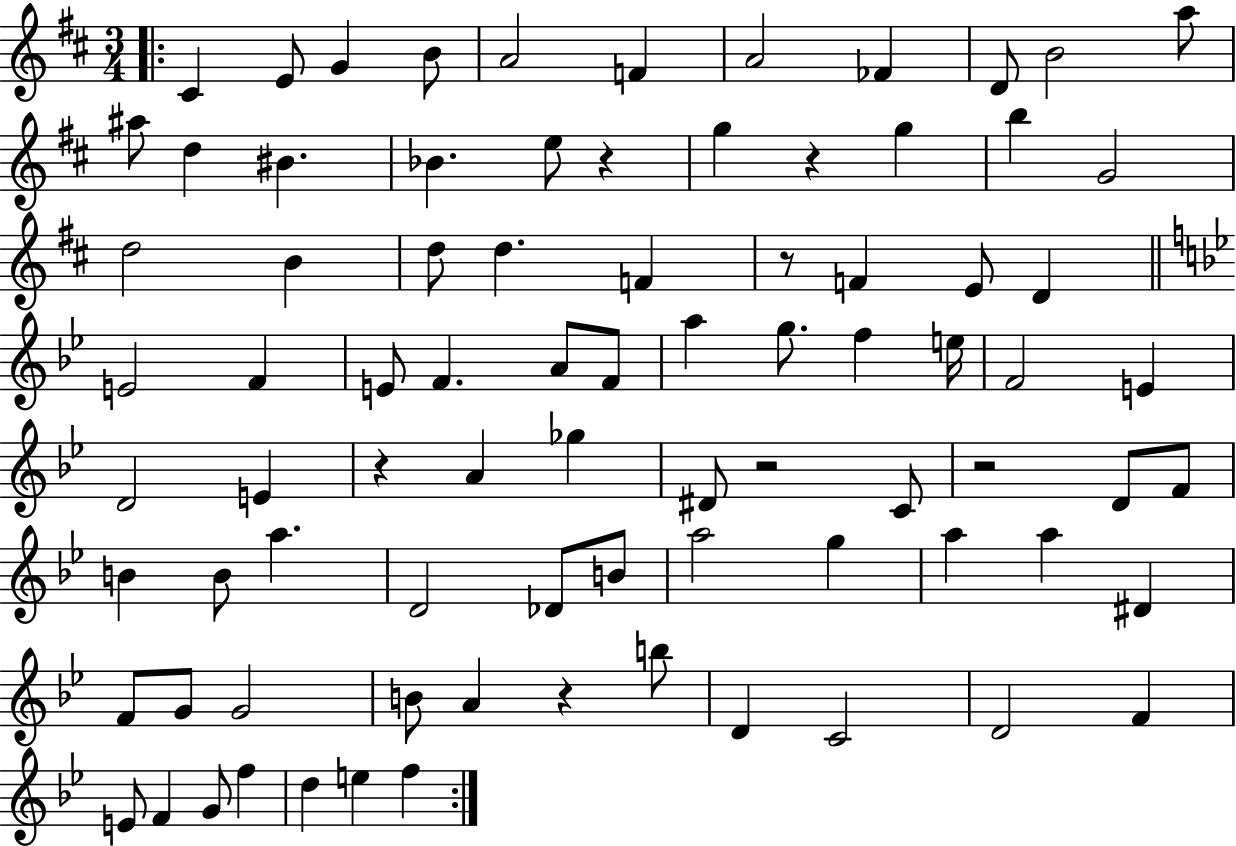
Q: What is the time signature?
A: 3/4